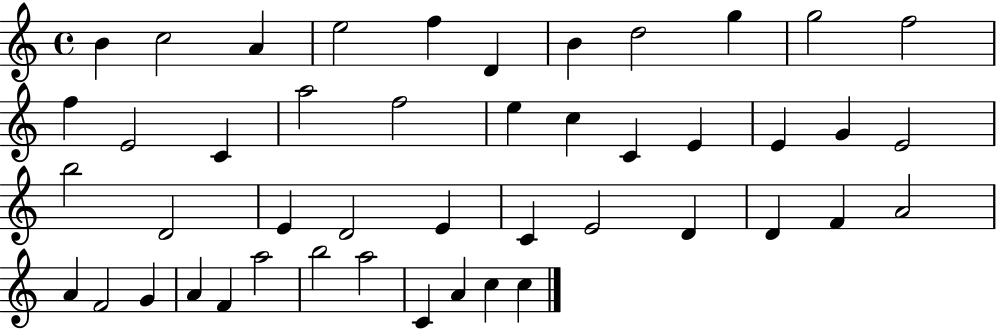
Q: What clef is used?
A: treble